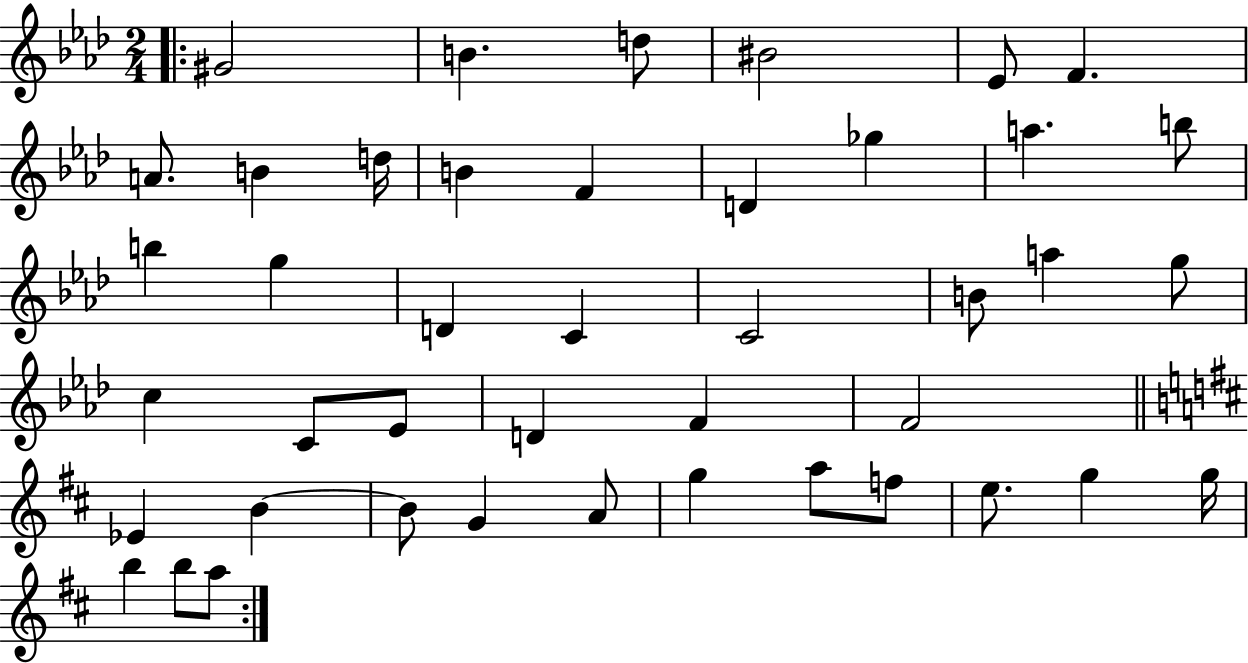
X:1
T:
M:2/4
L:1/8
K:Ab
|: ^G4 | =B3 =d | ^B4 | E F3 |
=A3/2 =B2 =d/2 | =B2 F2 | =D2 _g2 | =a3 =b |
=b2 g2 | =D2 C2 | C4 | =B =a2 g |
c2 C E | =D2 F2 | F4 ||
K:Bm
_E2 B2- | B G2 A | g2 a =f | e3/2 g2 g/2 |
b2 b a :|